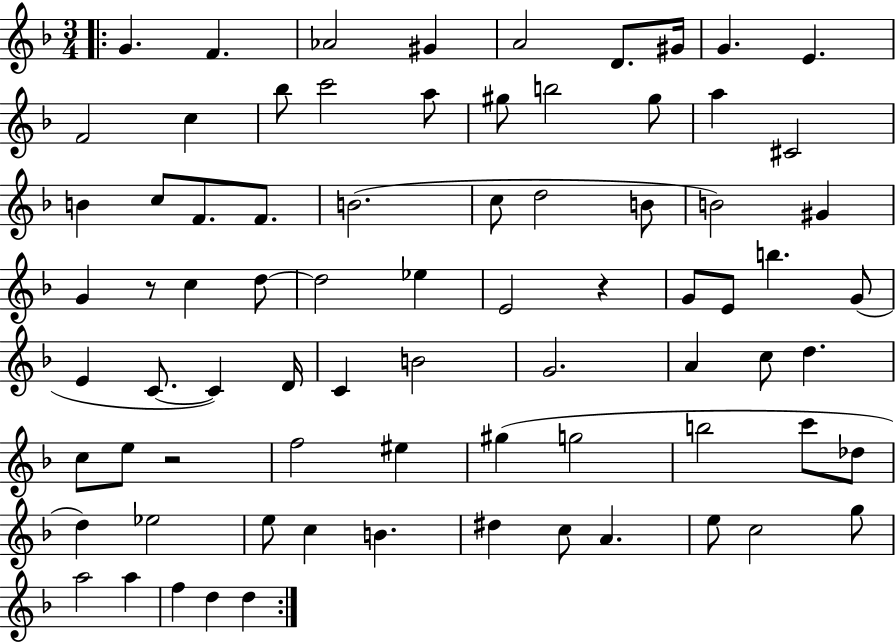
G4/q. F4/q. Ab4/h G#4/q A4/h D4/e. G#4/s G4/q. E4/q. F4/h C5/q Bb5/e C6/h A5/e G#5/e B5/h G#5/e A5/q C#4/h B4/q C5/e F4/e. F4/e. B4/h. C5/e D5/h B4/e B4/h G#4/q G4/q R/e C5/q D5/e D5/h Eb5/q E4/h R/q G4/e E4/e B5/q. G4/e E4/q C4/e. C4/q D4/s C4/q B4/h G4/h. A4/q C5/e D5/q. C5/e E5/e R/h F5/h E#5/q G#5/q G5/h B5/h C6/e Db5/e D5/q Eb5/h E5/e C5/q B4/q. D#5/q C5/e A4/q. E5/e C5/h G5/e A5/h A5/q F5/q D5/q D5/q